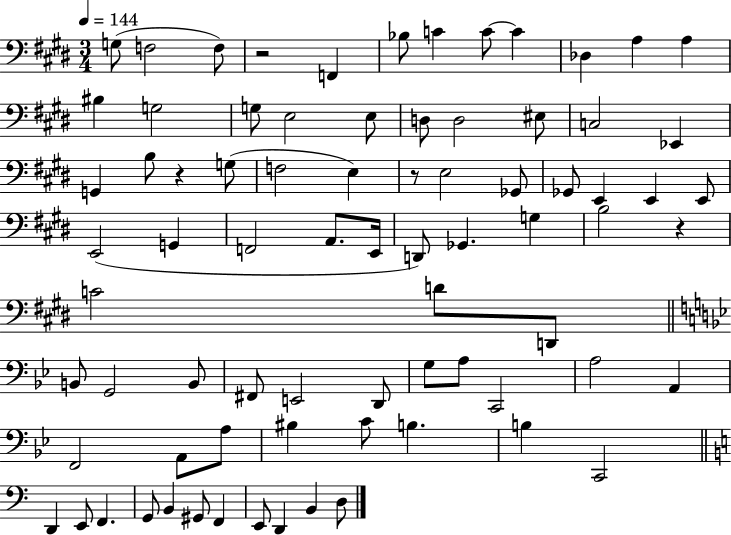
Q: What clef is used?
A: bass